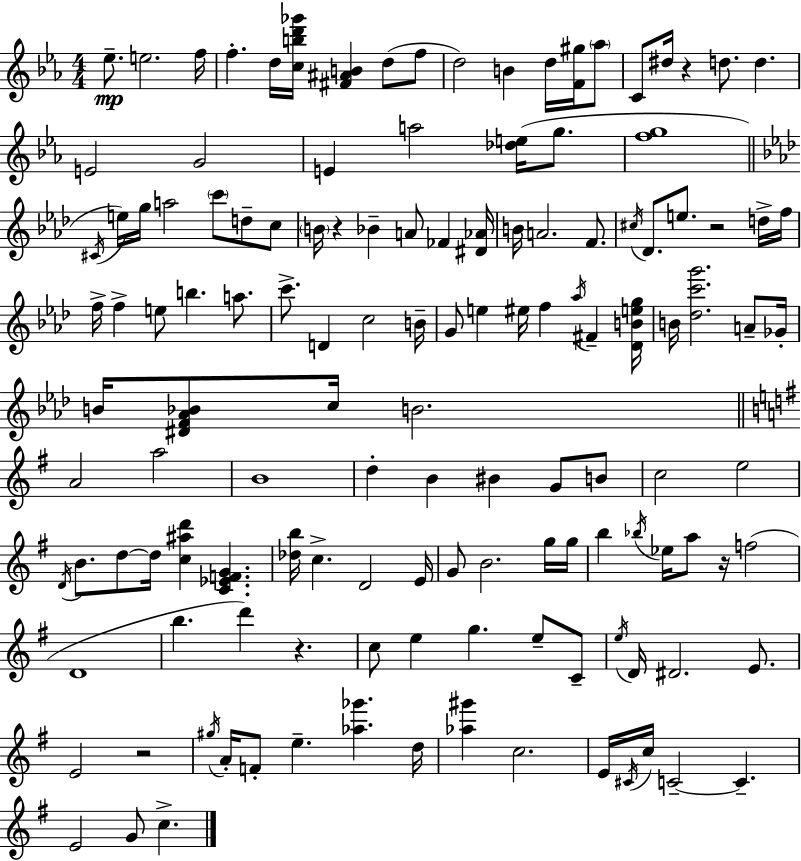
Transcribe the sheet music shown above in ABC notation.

X:1
T:
M:4/4
L:1/8
K:Cm
!mp!!tenuto!e3/2 =e6 f/2 | .f3 d/2 [c=bd'_g']/2 [^F^A=B]2 (d =f | d4) =B2 d/2 [F^g]/2 a | C ^d/2 z2 =d3/2 =d3 |
=E4 G4 | =E2 =a4 ([_d=e]/2 g3/2 | [fg]8 ||
K:Ab
{/^C/2} =e/2) g/2 =a4 =c' !tenuto!=d =c | =B/2 z2 !tenuto!_B2 =A _F2 [^D_A]/2 | =B/2 =A6 F3/2 | {/^c/2} D3/2 =e3/2 z4 !accent!=d/2 f/2 |
!accent!f/2 !accent!f2 =e =b3 =a3/2 | !accent!c'3/2 =D2 c4 !tenuto!=B/2 | G =e2 ^e/2 f2 {/a/2} !tenuto!^F2 [D=B=eg]/2 | =B/2 [dc'g']6 !tenuto!=A ._G/2 |
=B/2 [^DFA_B] c/2 =B6 ||
K:Em
A4 a4 | B8 | .d2 B2 ^B2 G =B | c4 e4 |
{/D/2} B3/2 d- d/2 [c^ad']2 [C_E=FG]3 | [_db]/2 !accent!c3 =D4 E/2 | G B6 g/2 g/2 | b2 {/_b/2} _e/2 a z/2 (=f4 |
D8 | b3 d'2) z3 | c e2 g3 !tenuto!e !tenuto!C | {/e/2} D/2 ^D6 E3/2 |
E4 z4 | {/^g/2} .A/2 .=F !tenuto!e3 [_a_g']3 d/2 | [_a^g']2 c6 | E/2 {/^C/2} =c/2 !tenuto!=C4- !tenuto!=C3 |
E4 G !accent!c3 |]